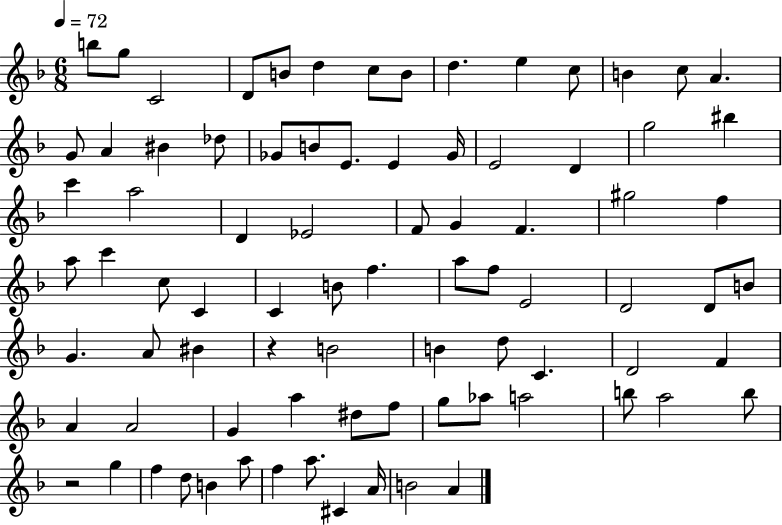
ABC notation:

X:1
T:
M:6/8
L:1/8
Q:1/4=72
K:F
=b g C4 | D =B d2 c =B | d3 e2 c | =B2 c A3 |
G A2 ^B2 _d | _G =B E3/2 E2 _G/2 | E4 D2 | g4 ^b2 |
c'2 a4 | D2 _E4 | F G2 F3 | ^g4 f2 |
a c'2 c C2 | C2 =B f3 | a f E4 | D4 D =B |
G3 A ^B2 | z2 =B4 | =B2 d C3 | D4 F2 |
A2 A4 | G2 a2 ^d f | g _a =a4 | =b a4 =b |
z4 g2 | f2 d =B2 a | f2 a3/2 ^C2 A/2 | =B4 A2 |]